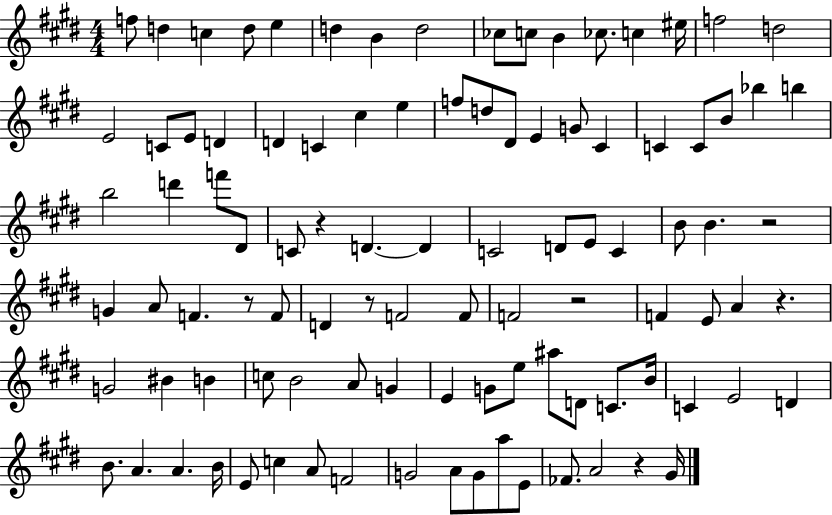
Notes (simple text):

F5/e D5/q C5/q D5/e E5/q D5/q B4/q D5/h Cb5/e C5/e B4/q Cb5/e. C5/q E#5/s F5/h D5/h E4/h C4/e E4/e D4/q D4/q C4/q C#5/q E5/q F5/e D5/e D#4/e E4/q G4/e C#4/q C4/q C4/e B4/e Bb5/q B5/q B5/h D6/q F6/e D#4/e C4/e R/q D4/q. D4/q C4/h D4/e E4/e C4/q B4/e B4/q. R/h G4/q A4/e F4/q. R/e F4/e D4/q R/e F4/h F4/e F4/h R/h F4/q E4/e A4/q R/q. G4/h B#4/q B4/q C5/e B4/h A4/e G4/q E4/q G4/e E5/e A#5/e D4/e C4/e. B4/s C4/q E4/h D4/q B4/e. A4/q. A4/q. B4/s E4/e C5/q A4/e F4/h G4/h A4/e G4/e A5/e E4/e Fb4/e. A4/h R/q G#4/s